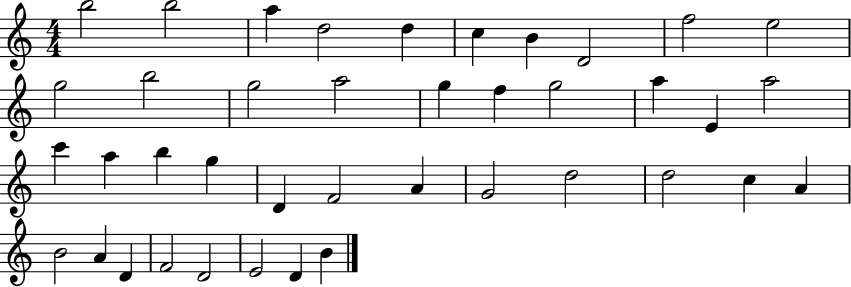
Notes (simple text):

B5/h B5/h A5/q D5/h D5/q C5/q B4/q D4/h F5/h E5/h G5/h B5/h G5/h A5/h G5/q F5/q G5/h A5/q E4/q A5/h C6/q A5/q B5/q G5/q D4/q F4/h A4/q G4/h D5/h D5/h C5/q A4/q B4/h A4/q D4/q F4/h D4/h E4/h D4/q B4/q